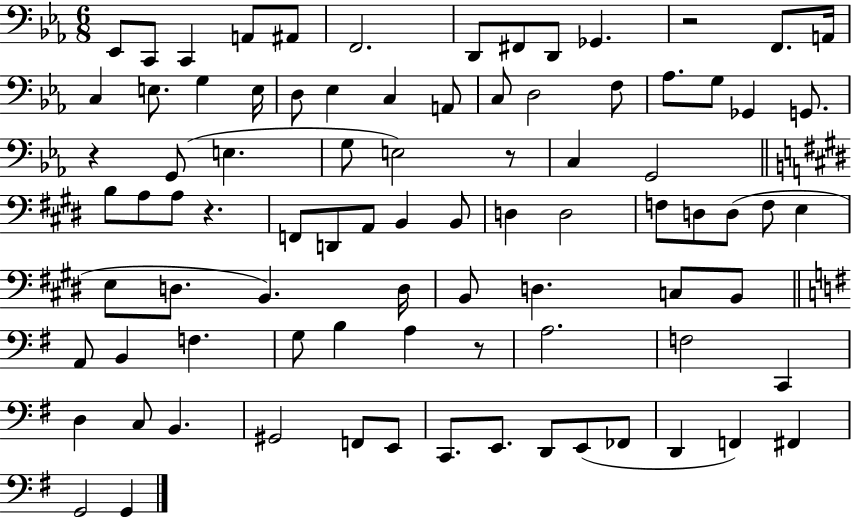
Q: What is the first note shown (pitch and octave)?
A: Eb2